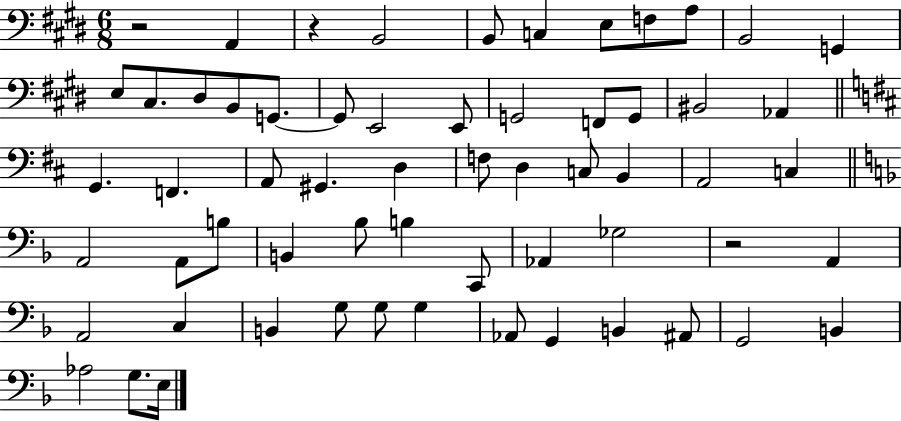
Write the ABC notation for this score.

X:1
T:
M:6/8
L:1/8
K:E clef=bass
z4 A,,2 | z2 B,,4 | B,, =C,2 E, =F, A, | B,,4 =G,,2 |
E, C,3/2 D, B,, =G,,3/2- | =G,, E,,4 E,, | =G,,4 =F,, =G,, | ^B,,4 _A,,2 ||
K:D clef=bass
G,,3 =F,,3 | A,, ^G,,3 D,2 | =F, D,2 =C, B,,2 | A,,4 =C,2 ||
K:Dm clef=bass
A,,4 A,, =B, | =B,,2 _B, =B,2 C,, | _A,,2 _G,4 | z4 A,,2 |
A,,4 C,2 | =B,,2 G, G, G,2 | _A,, G,,2 =B,,2 ^A,, | G,,4 =B,,2 |
_A,4 G,3/2 E,/2 |]